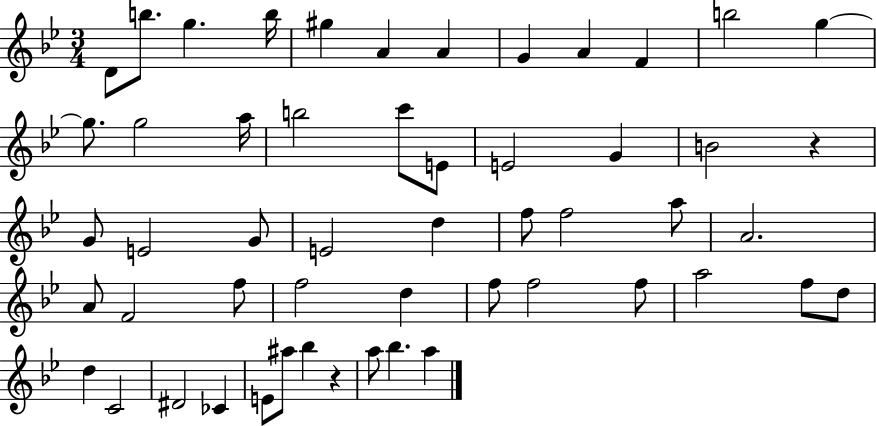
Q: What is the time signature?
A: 3/4